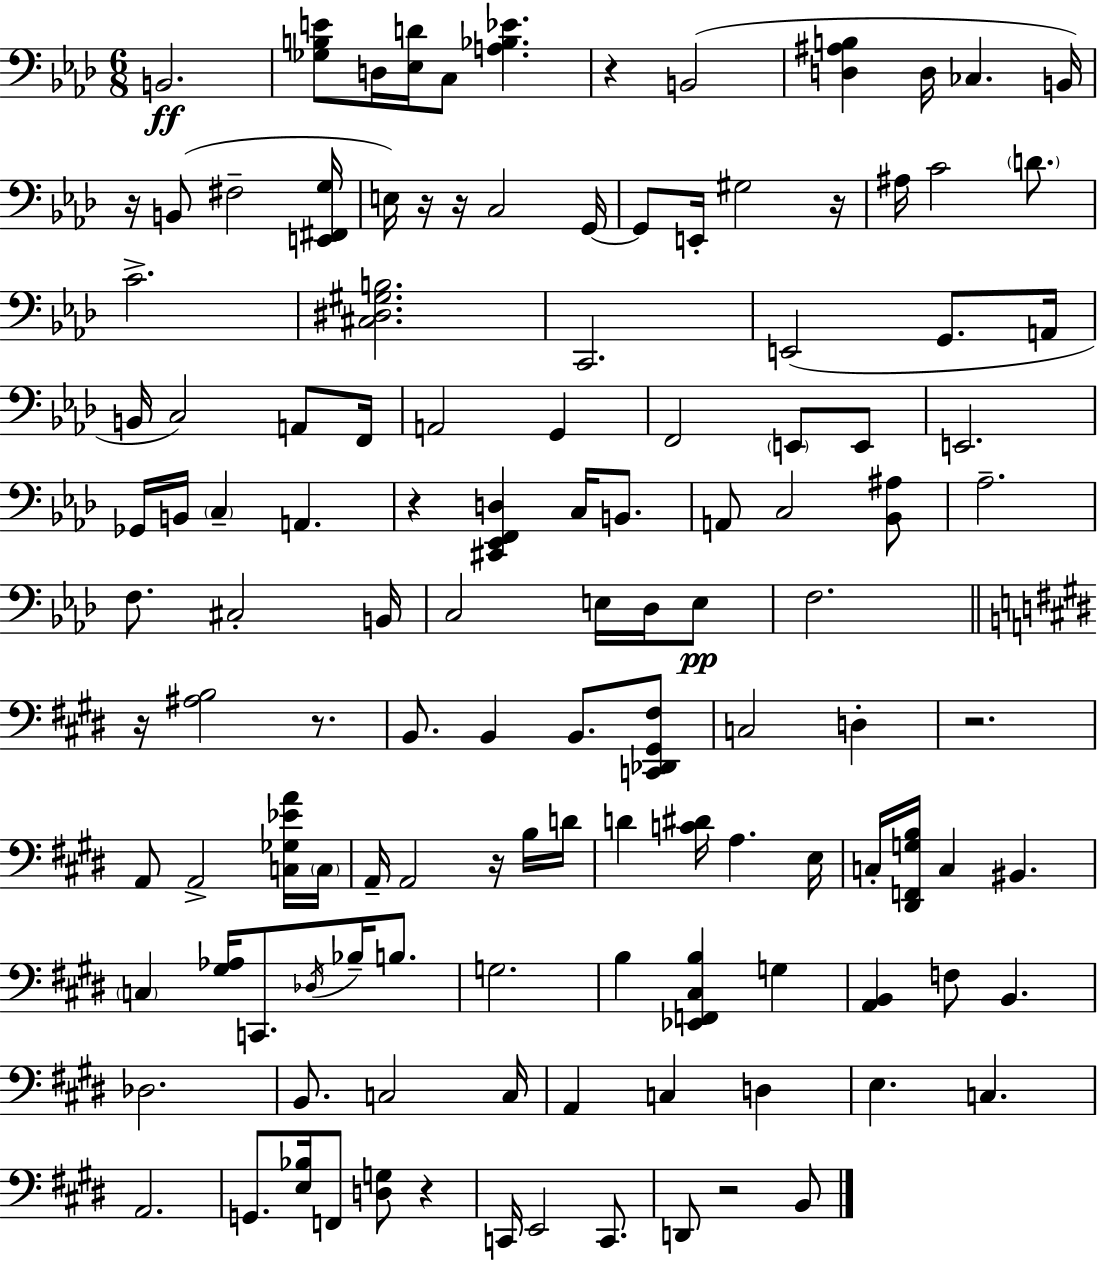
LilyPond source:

{
  \clef bass
  \numericTimeSignature
  \time 6/8
  \key f \minor
  b,2.\ff | <ges b e'>8 d16 <ees d'>16 c8 <a bes ees'>4. | r4 b,2( | <d ais b>4 d16 ces4. b,16) | \break r16 b,8( fis2-- <e, fis, g>16 | e16) r16 r16 c2 g,16~ | g,8 e,16-. gis2 r16 | ais16 c'2 \parenthesize d'8. | \break c'2.-> | <cis dis gis b>2. | c,2. | e,2( g,8. a,16 | \break b,16 c2) a,8 f,16 | a,2 g,4 | f,2 \parenthesize e,8 e,8 | e,2. | \break ges,16 b,16 \parenthesize c4-- a,4. | r4 <cis, ees, f, d>4 c16 b,8. | a,8 c2 <bes, ais>8 | aes2.-- | \break f8. cis2-. b,16 | c2 e16 des16 e8\pp | f2. | \bar "||" \break \key e \major r16 <ais b>2 r8. | b,8. b,4 b,8. <c, des, gis, fis>8 | c2 d4-. | r2. | \break a,8 a,2-> <c ges ees' a'>16 \parenthesize c16 | a,16-- a,2 r16 b16 d'16 | d'4 <c' dis'>16 a4. e16 | c16-. <dis, f, g b>16 c4 bis,4. | \break \parenthesize c4 <gis aes>16 c,8. \acciaccatura { des16 } bes16-- b8. | g2. | b4 <ees, f, cis b>4 g4 | <a, b,>4 f8 b,4. | \break des2. | b,8. c2 c16 | a,4 c4 d4 | e4. c4. | \break a,2. | g,8. <e bes>16 f,8 <d g>8 r4 | c,16 e,2 c,8. | d,8 r2 b,8 | \break \bar "|."
}